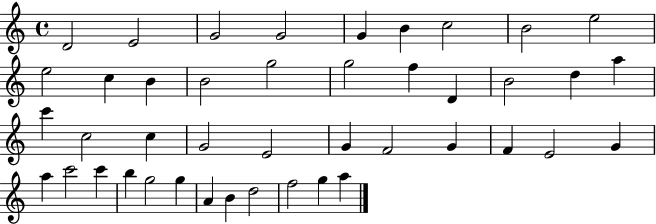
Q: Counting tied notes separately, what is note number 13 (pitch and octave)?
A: B4